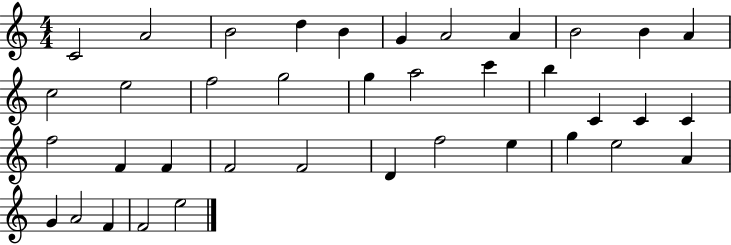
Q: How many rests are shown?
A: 0